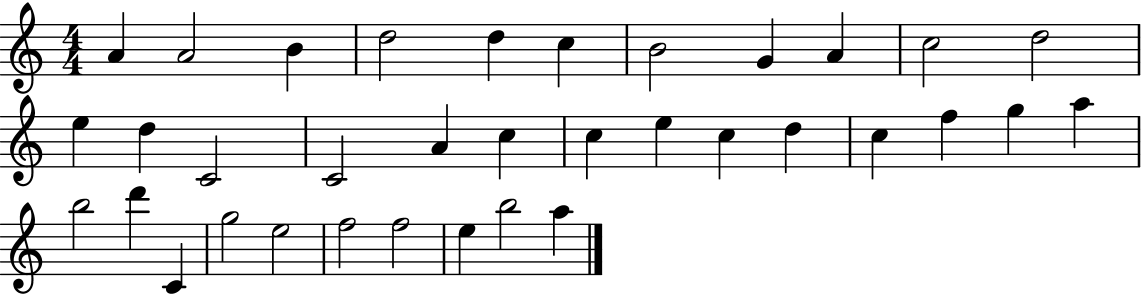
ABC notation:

X:1
T:
M:4/4
L:1/8
K:C
A2 A4 B2 | d4 d2 c2 | B4 G2 A2 | c4 d4 |
e2 d2 C4 | C4 A2 c2 | c2 e2 c2 d2 | c2 f2 g2 a2 |
b4 d'2 C2 | g4 e4 | f4 f4 | e2 b4 a2 |]